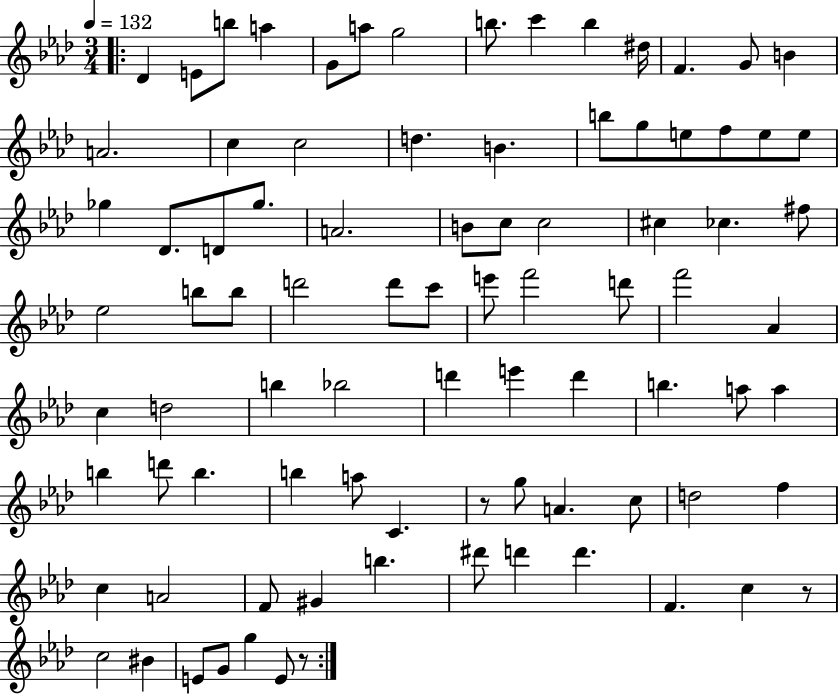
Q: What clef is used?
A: treble